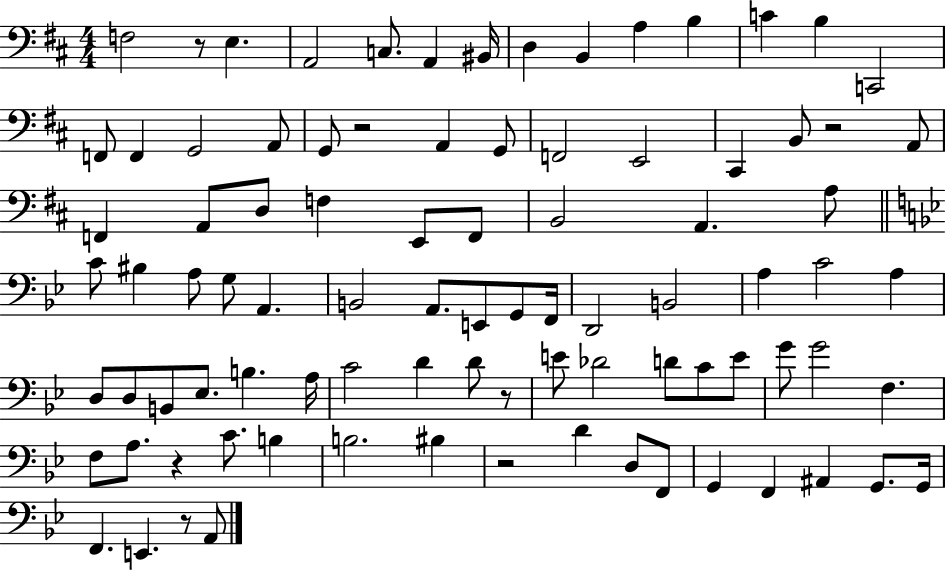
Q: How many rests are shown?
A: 7